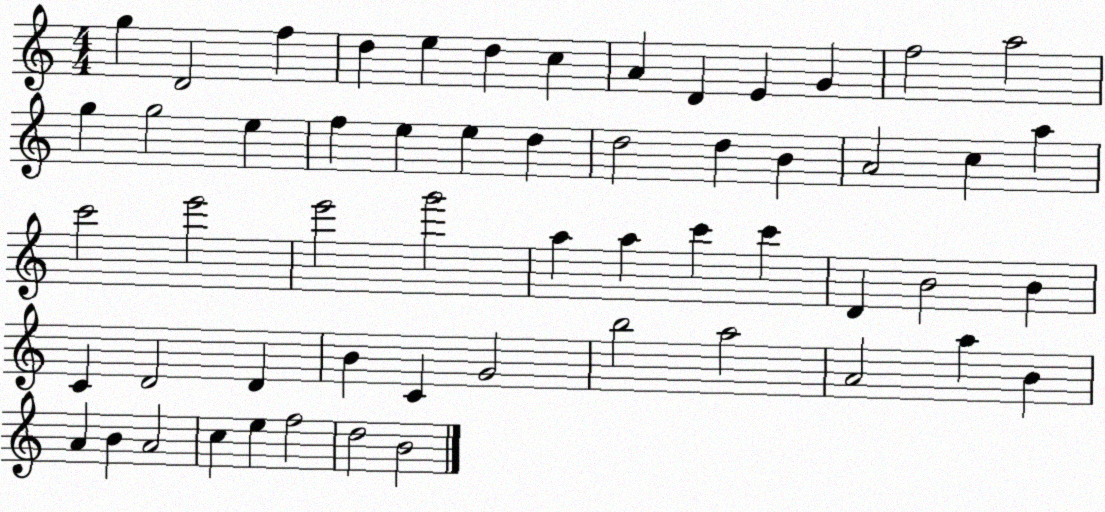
X:1
T:
M:4/4
L:1/8
K:C
g2 D4 f2 | d2 e2 d2 c2 | A2 D2 E2 G2 | f4 a4 |
g2 g4 e2 | f2 e2 e2 d2 | d4 d2 B2 | A4 c2 a2 |
c'4 e'4 | e'4 g'4 | a2 a2 c'2 c'2 | D2 B4 B2 |
C2 D4 D2 | B2 C2 G4 | b4 a4 | A4 a2 B2 |
A2 B2 A4 | c2 e2 f4 | d4 B4 |]